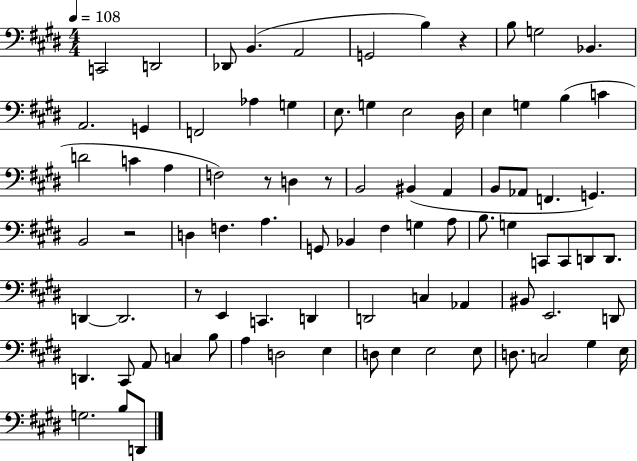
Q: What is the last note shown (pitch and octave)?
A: D2